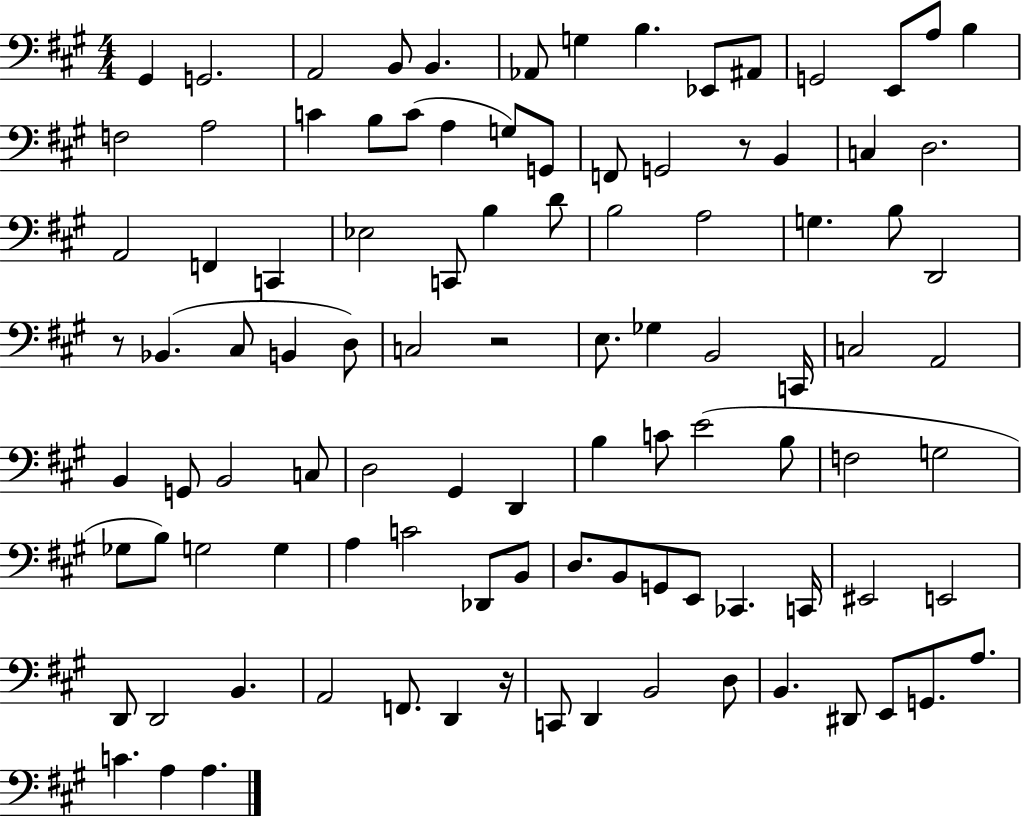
{
  \clef bass
  \numericTimeSignature
  \time 4/4
  \key a \major
  gis,4 g,2. | a,2 b,8 b,4. | aes,8 g4 b4. ees,8 ais,8 | g,2 e,8 a8 b4 | \break f2 a2 | c'4 b8 c'8( a4 g8) g,8 | f,8 g,2 r8 b,4 | c4 d2. | \break a,2 f,4 c,4 | ees2 c,8 b4 d'8 | b2 a2 | g4. b8 d,2 | \break r8 bes,4.( cis8 b,4 d8) | c2 r2 | e8. ges4 b,2 c,16 | c2 a,2 | \break b,4 g,8 b,2 c8 | d2 gis,4 d,4 | b4 c'8 e'2( b8 | f2 g2 | \break ges8 b8) g2 g4 | a4 c'2 des,8 b,8 | d8. b,8 g,8 e,8 ces,4. c,16 | eis,2 e,2 | \break d,8 d,2 b,4. | a,2 f,8. d,4 r16 | c,8 d,4 b,2 d8 | b,4. dis,8 e,8 g,8. a8. | \break c'4. a4 a4. | \bar "|."
}